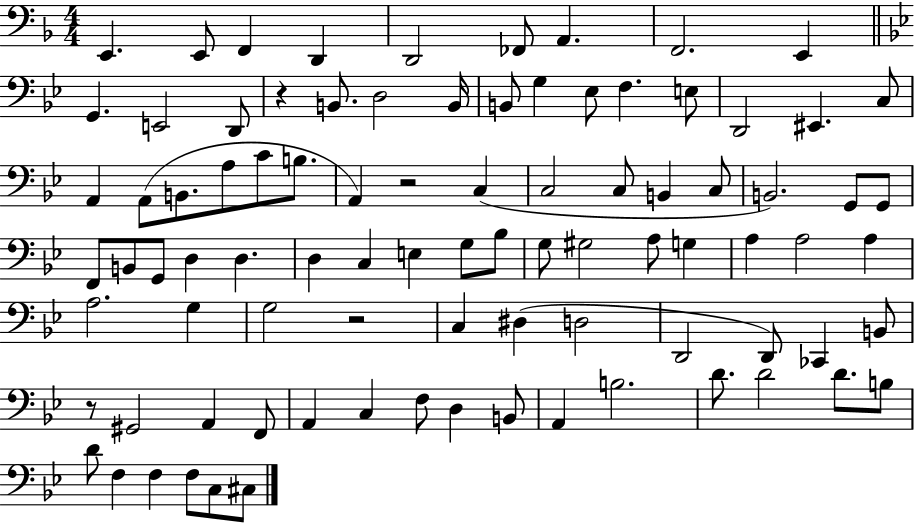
X:1
T:
M:4/4
L:1/8
K:F clef=bass
E,,3 E,, F,,2 D,,2 | D,,4 _F,, A,,3 | F,,6 E,,2 ||
K:Bb clef=bass
G,,3 =E,,4 D,, | z2 =B,,3/2 D,4 =B,,/2 | =B,, G,2 E, F,3 =E, | D,,4 ^E,,3 C, |
A,,2 (A,, =B,,3/2 A, C =B,3/2 | A,,2) z4 (C,2 | C,4 C, =B,,2 C, | =B,,6) G,, G,, |
F,, =B,, G,, D,2 D,3 | D,2 C,2 =E,2 G, B, | G, ^G,4 A, =G,2 | A,2 A,4 A,2 |
A,6 G,2 | G,4 z4 | C,2 (^D,2 =D,4 | D,,4 D,,) _C,,2 =B,, |
z ^G,,4 A,,2 F,, | A,,2 C,2 F, D,2 =B,, | A,,2 =B,6 | D3/2 D4 D3/2 =B, |
D F,2 F,2 F, C, ^C, |]